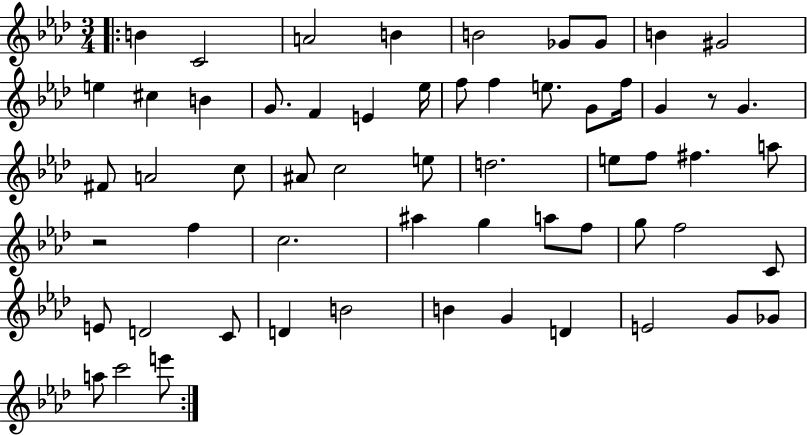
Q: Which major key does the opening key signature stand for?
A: Ab major